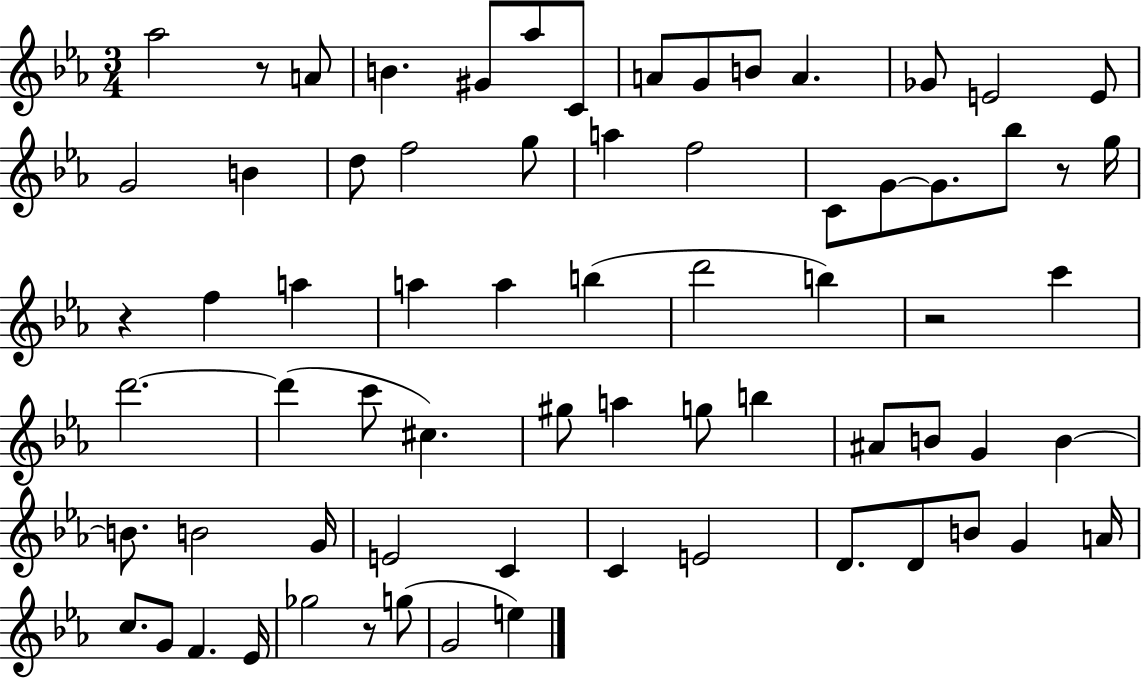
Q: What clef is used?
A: treble